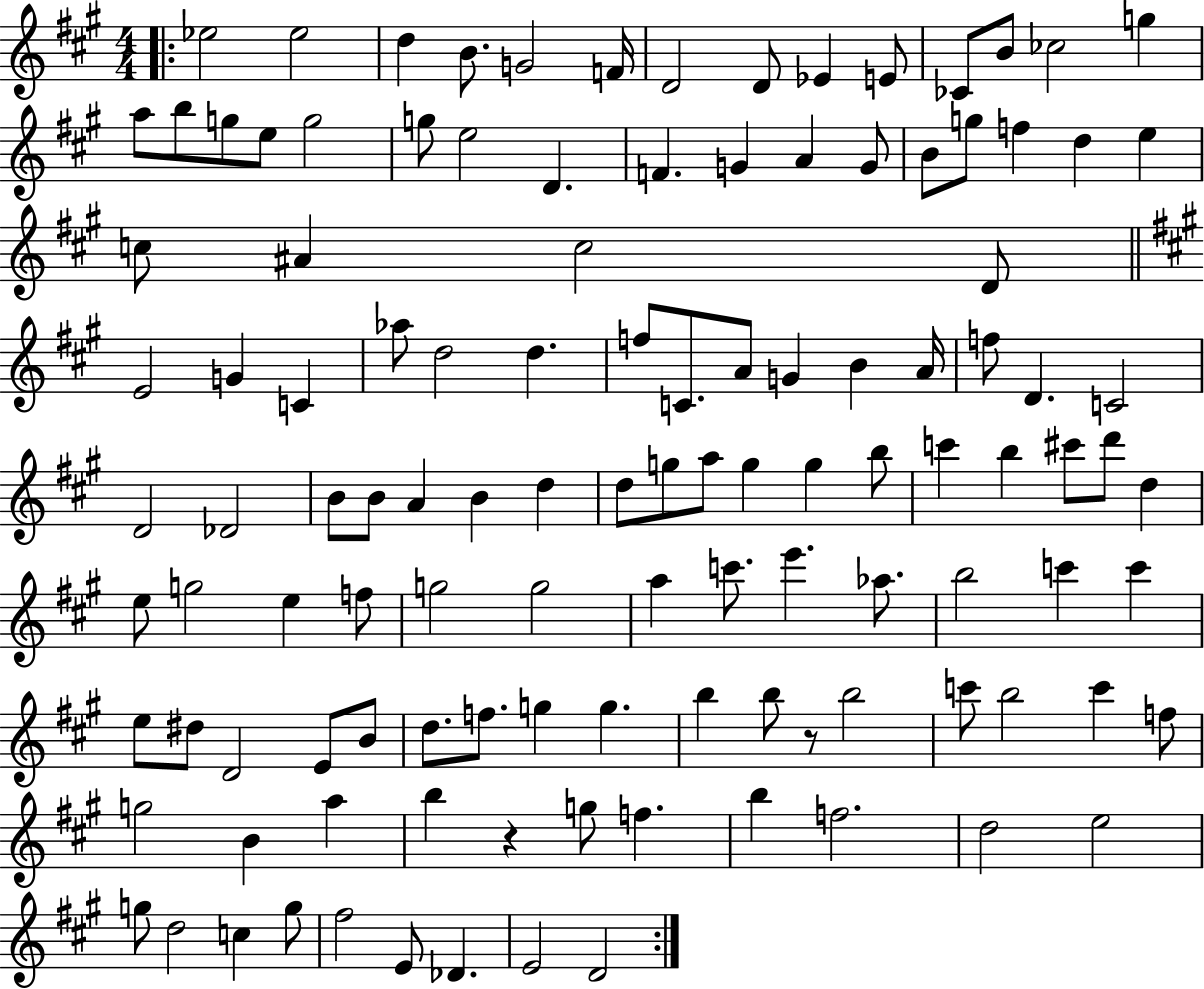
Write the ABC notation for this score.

X:1
T:
M:4/4
L:1/8
K:A
|: _e4 _e4 | d2 B3/2 =G4 =F/2 | D4 D _E2 =E | _C B _c4 =g2 |
a b =g e =g4 | =g e4 D3 | =F3 =G2 A2 =G | B =g =f2 d2 e2 |
=c ^A2 =c4 D ||
K:A
E4 =G2 =C2 | _a d4 d3 | =f =C3/2 A =G2 B2 A/2 | =f D3 =C4 |
D4 _D4 | B B A2 B2 d2 | d =g a =g2 =g2 b | =c'2 b2 ^c' d' d2 |
e =g4 e2 =f | =g4 =g4 | a2 =c'3/2 e'3 _a3/2 | b4 =c'2 =c'2 |
e ^d =D4 E B | d3/2 =f3/2 =g2 =g3 | b2 b z b4 | =c' b4 =c'2 =f |
=g4 B2 a2 | b2 z2 =g =f3 | b2 =f6 | d4 e4 |
=g d4 =c2 =g | f4 E _D3 | E4 D4 :|